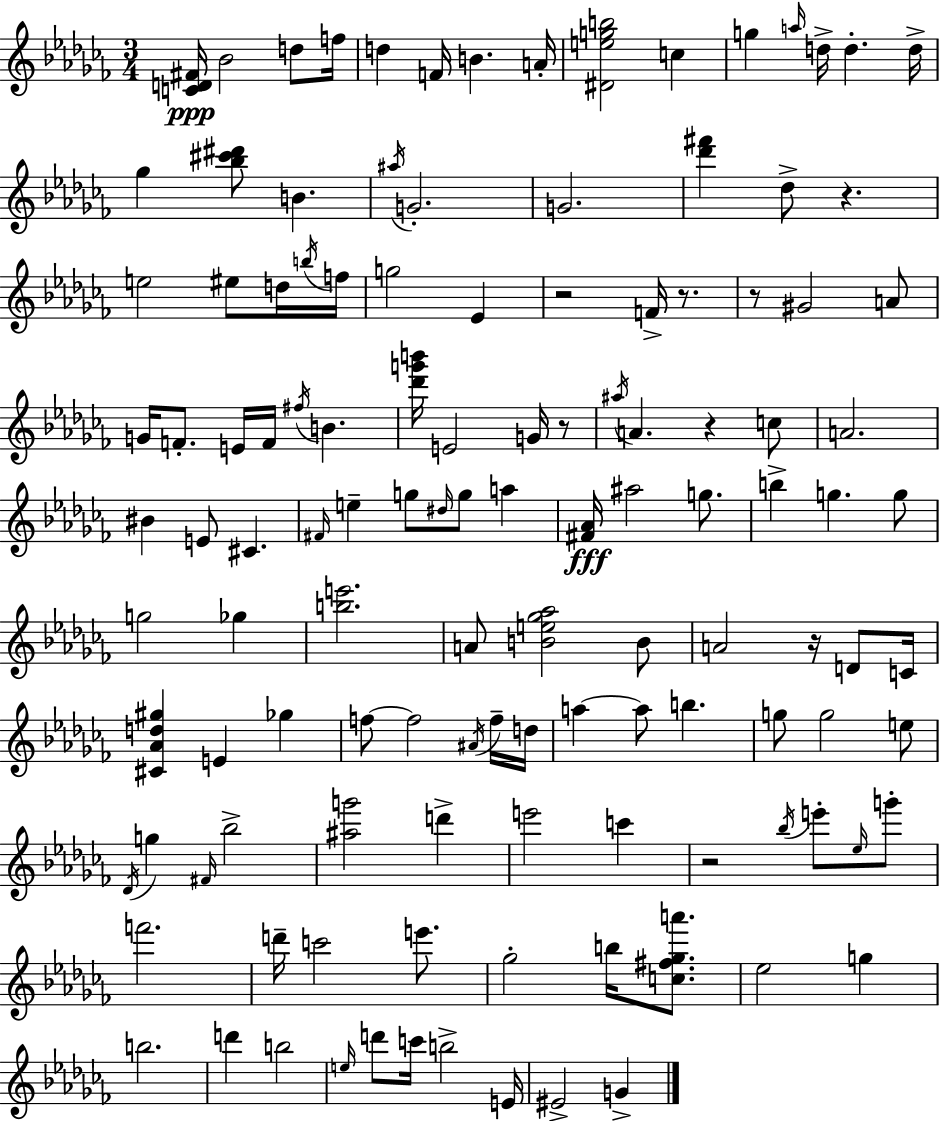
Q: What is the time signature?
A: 3/4